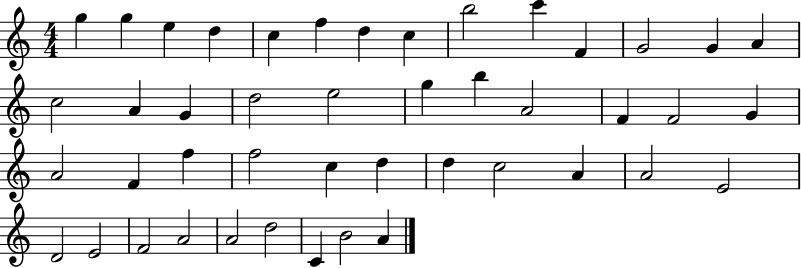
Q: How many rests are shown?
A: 0